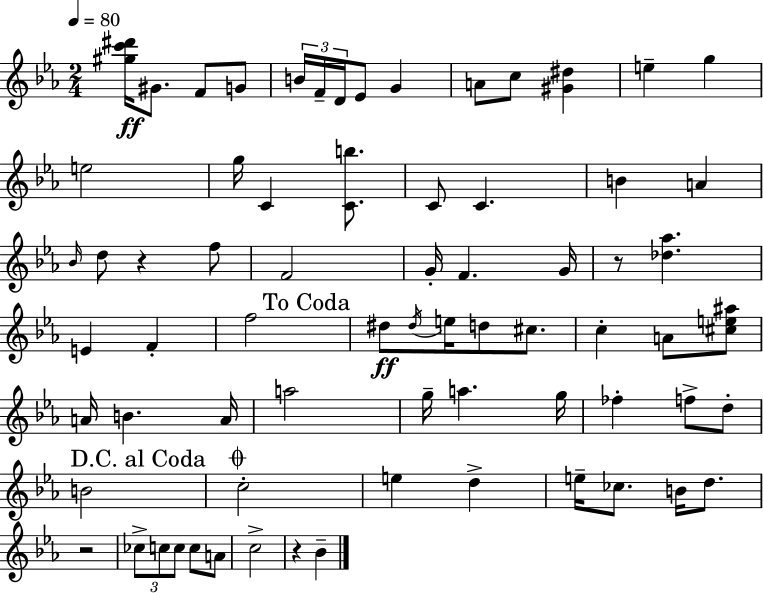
{
  \clef treble
  \numericTimeSignature
  \time 2/4
  \key c \minor
  \tempo 4 = 80
  <gis'' c''' dis'''>16\ff gis'8. f'8 g'8 | \tuplet 3/2 { b'16 f'16-- d'16 } ees'8 g'4 | a'8 c''8 <gis' dis''>4 | e''4-- g''4 | \break e''2 | g''16 c'4 <c' b''>8. | c'8 c'4. | b'4 a'4 | \break \grace { bes'16 } d''8 r4 f''8 | f'2 | g'16-. f'4. g'16 | r8 <des'' aes''>4. | \break e'4 f'4-. | f''2 | \once \override Score.RehearsalMark.break-visibility = #begin-of-line-invisible \once \override Score.RehearsalMark.self-alignment-X = #RIGHT \mark "To Coda" dis''8\ff \acciaccatura { dis''16 } e''16 d''8 cis''8. | c''4-. a'8 <cis'' e'' ais''>8 | \break a'16 b'4. a'16 | a''2 | g''16-- a''4. g''16 | fes''4-. f''8-> d''8-. | \break b'2 | \once \override Score.RehearsalMark.break-visibility = #begin-of-line-invisible \once \override Score.RehearsalMark.self-alignment-X = #RIGHT \mark "D.C. al Coda" <>^\markup { \musicglyph "scripts.coda" } c''2-. | e''4 d''4-> | e''16-- ces''8. b'16 d''8. | \break r2 | \tuplet 3/2 { ces''8-> c''8 c''8 } c''8 a'8 | c''2-> | r4 bes'4-- | \break \bar "|."
}